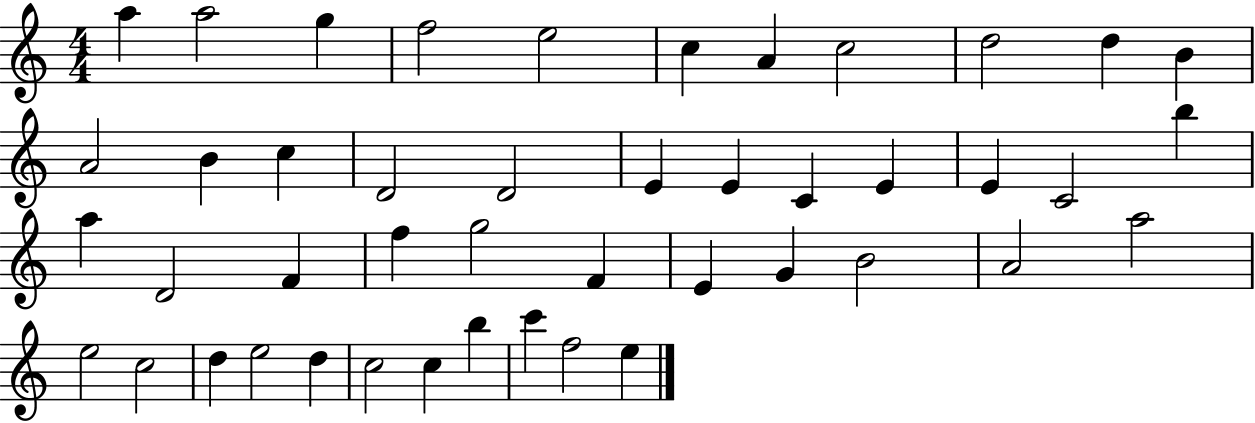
A5/q A5/h G5/q F5/h E5/h C5/q A4/q C5/h D5/h D5/q B4/q A4/h B4/q C5/q D4/h D4/h E4/q E4/q C4/q E4/q E4/q C4/h B5/q A5/q D4/h F4/q F5/q G5/h F4/q E4/q G4/q B4/h A4/h A5/h E5/h C5/h D5/q E5/h D5/q C5/h C5/q B5/q C6/q F5/h E5/q